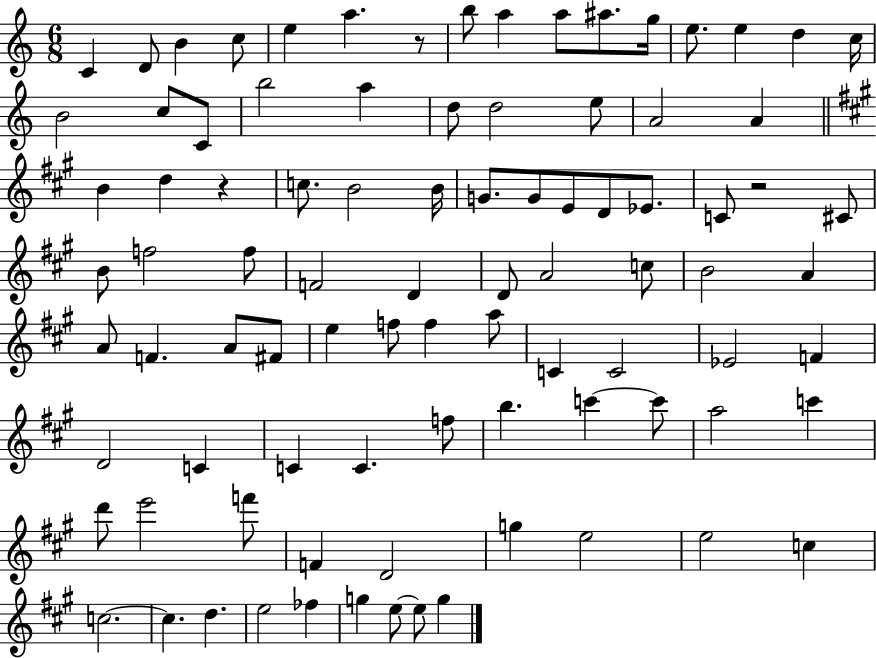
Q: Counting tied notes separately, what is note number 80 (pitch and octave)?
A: C5